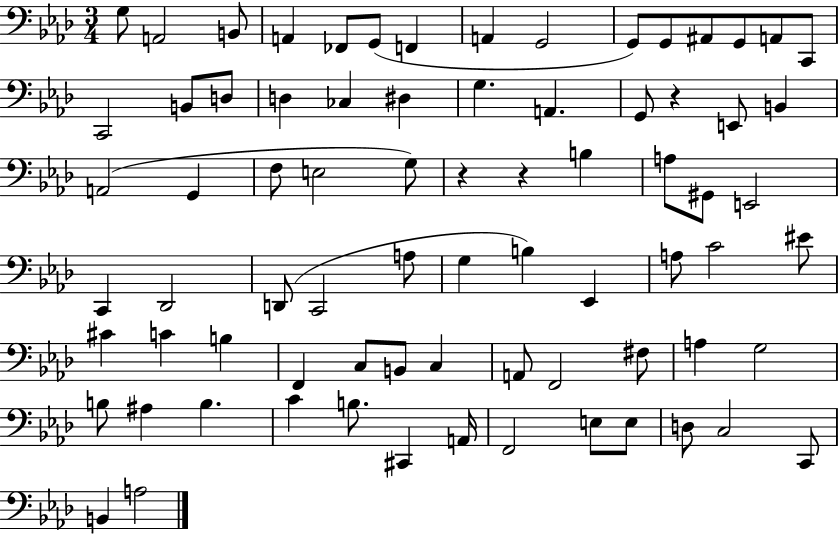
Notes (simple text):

G3/e A2/h B2/e A2/q Fb2/e G2/e F2/q A2/q G2/h G2/e G2/e A#2/e G2/e A2/e C2/e C2/h B2/e D3/e D3/q Cb3/q D#3/q G3/q. A2/q. G2/e R/q E2/e B2/q A2/h G2/q F3/e E3/h G3/e R/q R/q B3/q A3/e G#2/e E2/h C2/q Db2/h D2/e C2/h A3/e G3/q B3/q Eb2/q A3/e C4/h E#4/e C#4/q C4/q B3/q F2/q C3/e B2/e C3/q A2/e F2/h F#3/e A3/q G3/h B3/e A#3/q B3/q. C4/q B3/e. C#2/q A2/s F2/h E3/e E3/e D3/e C3/h C2/e B2/q A3/h